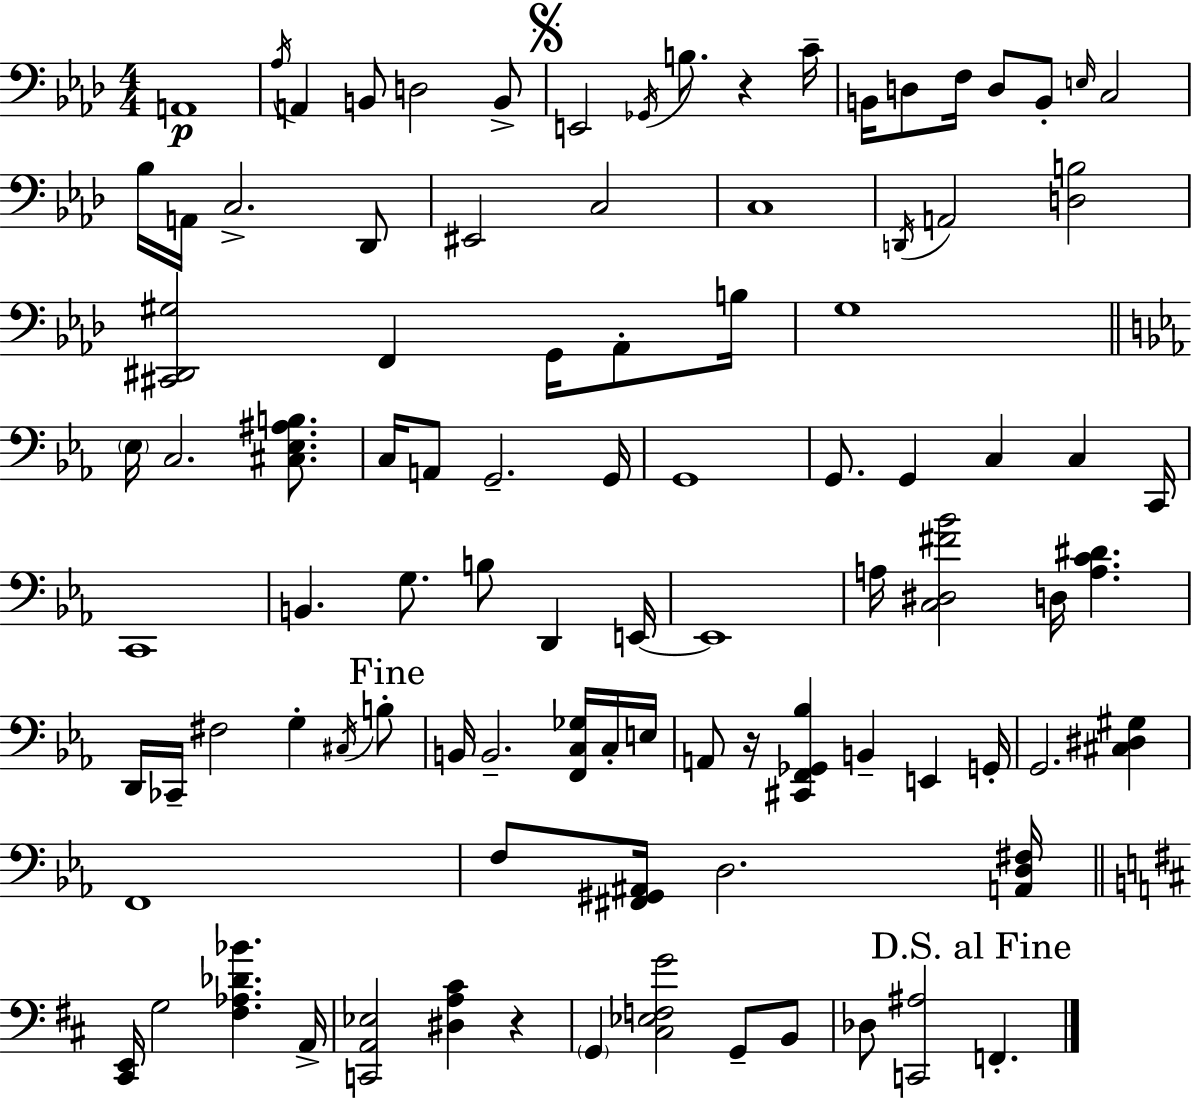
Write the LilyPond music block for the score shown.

{
  \clef bass
  \numericTimeSignature
  \time 4/4
  \key aes \major
  a,1\p | \acciaccatura { aes16 } a,4 b,8 d2 b,8-> | \mark \markup { \musicglyph "scripts.segno" } e,2 \acciaccatura { ges,16 } b8. r4 c'16-- | b,16 d8 f16 d8 b,8-. \grace { e16 } c2 | \break bes16 a,16 c2.-> des,8 | eis,2 c2 | c1 | \acciaccatura { d,16 } a,2 <d b>2 | \break <cis, dis, gis>2 f,4 g,16 aes,8-. b16 | g1 | \bar "||" \break \key ees \major \parenthesize ees16 c2. <cis ees ais b>8. | c16 a,8 g,2.-- g,16 | g,1 | g,8. g,4 c4 c4 c,16 | \break c,1 | b,4. g8. b8 d,4 e,16~ | e,1 | a16 <c dis fis' bes'>2 d16 <a c' dis'>4. | \break d,16 ces,16-- fis2 g4-. \acciaccatura { cis16 } b8-. | \once \override Score.RehearsalMark.break-visibility = #begin-of-line-invisible \once \override Score.RehearsalMark.self-alignment-X = #RIGHT \mark "Fine" b,16 b,2.-- <f, c ges>16 c16-. e16 | a,8 r16 <cis, f, ges, bes>4 b,4-- e,4 g,16-. | g,2. <cis dis gis>4 | \break f,1 | f8 <fis, gis, ais,>16 d2. <a, d fis>16 | \bar "||" \break \key d \major <cis, e,>16 g2 <fis aes des' bes'>4. a,16-> | <c, a, ees>2 <dis a cis'>4 r4 | \parenthesize g,4 <cis ees f g'>2 g,8-- b,8 | des8 <c, ais>2 f,4.-. | \break \once \override Score.RehearsalMark.break-visibility = #begin-of-line-invisible \once \override Score.RehearsalMark.self-alignment-X = #RIGHT \mark "D.S. al Fine" \bar "|."
}